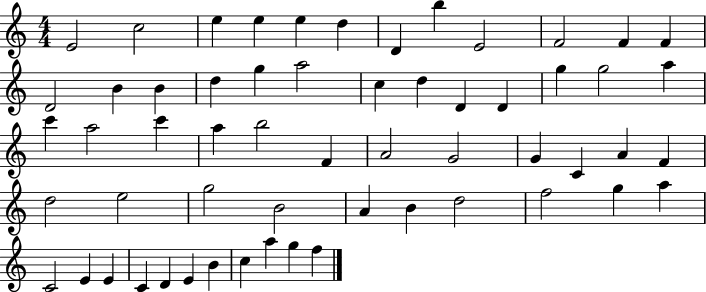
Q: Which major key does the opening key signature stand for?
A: C major